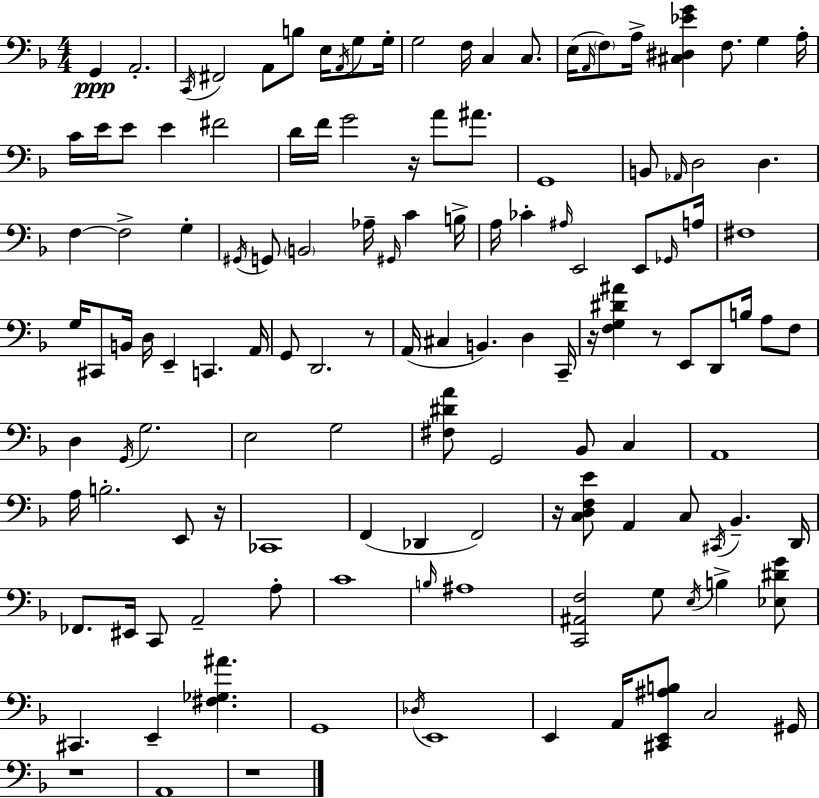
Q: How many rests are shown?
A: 8